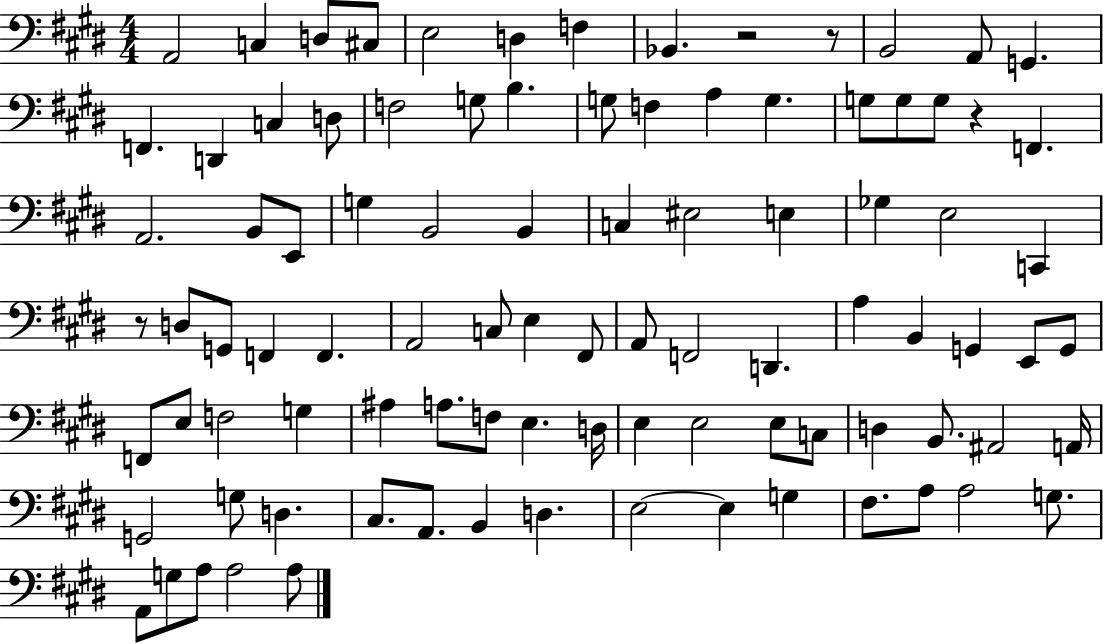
A2/h C3/q D3/e C#3/e E3/h D3/q F3/q Bb2/q. R/h R/e B2/h A2/e G2/q. F2/q. D2/q C3/q D3/e F3/h G3/e B3/q. G3/e F3/q A3/q G3/q. G3/e G3/e G3/e R/q F2/q. A2/h. B2/e E2/e G3/q B2/h B2/q C3/q E#3/h E3/q Gb3/q E3/h C2/q R/e D3/e G2/e F2/q F2/q. A2/h C3/e E3/q F#2/e A2/e F2/h D2/q. A3/q B2/q G2/q E2/e G2/e F2/e E3/e F3/h G3/q A#3/q A3/e. F3/e E3/q. D3/s E3/q E3/h E3/e C3/e D3/q B2/e. A#2/h A2/s G2/h G3/e D3/q. C#3/e. A2/e. B2/q D3/q. E3/h E3/q G3/q F#3/e. A3/e A3/h G3/e. A2/e G3/e A3/e A3/h A3/e